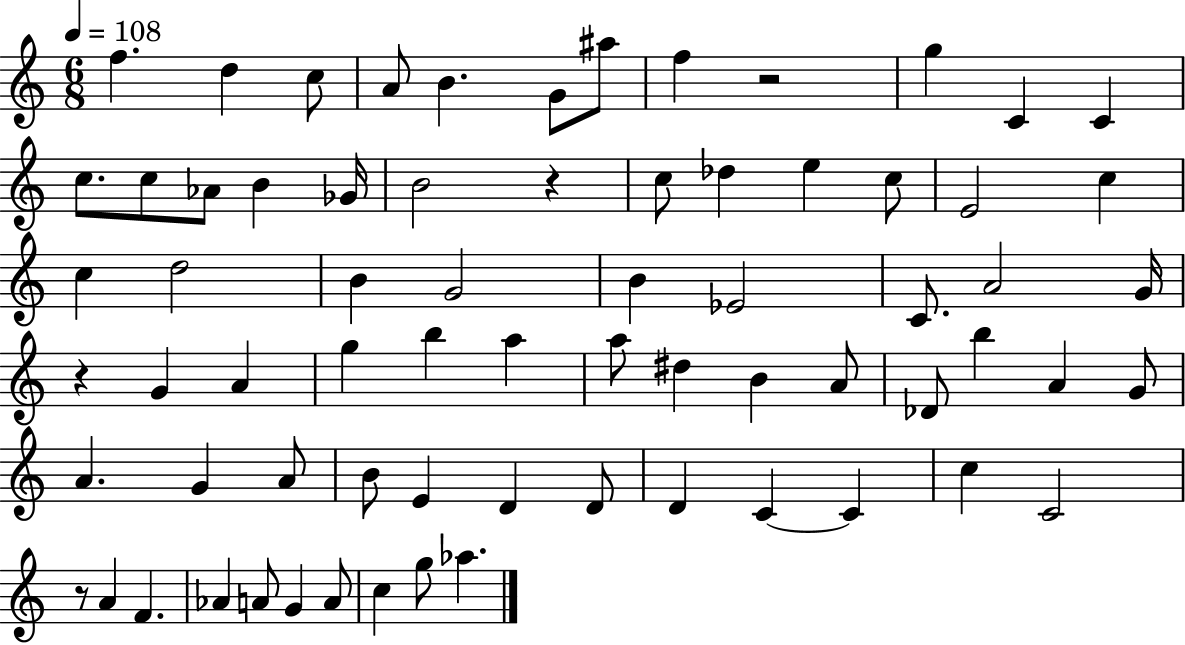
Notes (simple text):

F5/q. D5/q C5/e A4/e B4/q. G4/e A#5/e F5/q R/h G5/q C4/q C4/q C5/e. C5/e Ab4/e B4/q Gb4/s B4/h R/q C5/e Db5/q E5/q C5/e E4/h C5/q C5/q D5/h B4/q G4/h B4/q Eb4/h C4/e. A4/h G4/s R/q G4/q A4/q G5/q B5/q A5/q A5/e D#5/q B4/q A4/e Db4/e B5/q A4/q G4/e A4/q. G4/q A4/e B4/e E4/q D4/q D4/e D4/q C4/q C4/q C5/q C4/h R/e A4/q F4/q. Ab4/q A4/e G4/q A4/e C5/q G5/e Ab5/q.